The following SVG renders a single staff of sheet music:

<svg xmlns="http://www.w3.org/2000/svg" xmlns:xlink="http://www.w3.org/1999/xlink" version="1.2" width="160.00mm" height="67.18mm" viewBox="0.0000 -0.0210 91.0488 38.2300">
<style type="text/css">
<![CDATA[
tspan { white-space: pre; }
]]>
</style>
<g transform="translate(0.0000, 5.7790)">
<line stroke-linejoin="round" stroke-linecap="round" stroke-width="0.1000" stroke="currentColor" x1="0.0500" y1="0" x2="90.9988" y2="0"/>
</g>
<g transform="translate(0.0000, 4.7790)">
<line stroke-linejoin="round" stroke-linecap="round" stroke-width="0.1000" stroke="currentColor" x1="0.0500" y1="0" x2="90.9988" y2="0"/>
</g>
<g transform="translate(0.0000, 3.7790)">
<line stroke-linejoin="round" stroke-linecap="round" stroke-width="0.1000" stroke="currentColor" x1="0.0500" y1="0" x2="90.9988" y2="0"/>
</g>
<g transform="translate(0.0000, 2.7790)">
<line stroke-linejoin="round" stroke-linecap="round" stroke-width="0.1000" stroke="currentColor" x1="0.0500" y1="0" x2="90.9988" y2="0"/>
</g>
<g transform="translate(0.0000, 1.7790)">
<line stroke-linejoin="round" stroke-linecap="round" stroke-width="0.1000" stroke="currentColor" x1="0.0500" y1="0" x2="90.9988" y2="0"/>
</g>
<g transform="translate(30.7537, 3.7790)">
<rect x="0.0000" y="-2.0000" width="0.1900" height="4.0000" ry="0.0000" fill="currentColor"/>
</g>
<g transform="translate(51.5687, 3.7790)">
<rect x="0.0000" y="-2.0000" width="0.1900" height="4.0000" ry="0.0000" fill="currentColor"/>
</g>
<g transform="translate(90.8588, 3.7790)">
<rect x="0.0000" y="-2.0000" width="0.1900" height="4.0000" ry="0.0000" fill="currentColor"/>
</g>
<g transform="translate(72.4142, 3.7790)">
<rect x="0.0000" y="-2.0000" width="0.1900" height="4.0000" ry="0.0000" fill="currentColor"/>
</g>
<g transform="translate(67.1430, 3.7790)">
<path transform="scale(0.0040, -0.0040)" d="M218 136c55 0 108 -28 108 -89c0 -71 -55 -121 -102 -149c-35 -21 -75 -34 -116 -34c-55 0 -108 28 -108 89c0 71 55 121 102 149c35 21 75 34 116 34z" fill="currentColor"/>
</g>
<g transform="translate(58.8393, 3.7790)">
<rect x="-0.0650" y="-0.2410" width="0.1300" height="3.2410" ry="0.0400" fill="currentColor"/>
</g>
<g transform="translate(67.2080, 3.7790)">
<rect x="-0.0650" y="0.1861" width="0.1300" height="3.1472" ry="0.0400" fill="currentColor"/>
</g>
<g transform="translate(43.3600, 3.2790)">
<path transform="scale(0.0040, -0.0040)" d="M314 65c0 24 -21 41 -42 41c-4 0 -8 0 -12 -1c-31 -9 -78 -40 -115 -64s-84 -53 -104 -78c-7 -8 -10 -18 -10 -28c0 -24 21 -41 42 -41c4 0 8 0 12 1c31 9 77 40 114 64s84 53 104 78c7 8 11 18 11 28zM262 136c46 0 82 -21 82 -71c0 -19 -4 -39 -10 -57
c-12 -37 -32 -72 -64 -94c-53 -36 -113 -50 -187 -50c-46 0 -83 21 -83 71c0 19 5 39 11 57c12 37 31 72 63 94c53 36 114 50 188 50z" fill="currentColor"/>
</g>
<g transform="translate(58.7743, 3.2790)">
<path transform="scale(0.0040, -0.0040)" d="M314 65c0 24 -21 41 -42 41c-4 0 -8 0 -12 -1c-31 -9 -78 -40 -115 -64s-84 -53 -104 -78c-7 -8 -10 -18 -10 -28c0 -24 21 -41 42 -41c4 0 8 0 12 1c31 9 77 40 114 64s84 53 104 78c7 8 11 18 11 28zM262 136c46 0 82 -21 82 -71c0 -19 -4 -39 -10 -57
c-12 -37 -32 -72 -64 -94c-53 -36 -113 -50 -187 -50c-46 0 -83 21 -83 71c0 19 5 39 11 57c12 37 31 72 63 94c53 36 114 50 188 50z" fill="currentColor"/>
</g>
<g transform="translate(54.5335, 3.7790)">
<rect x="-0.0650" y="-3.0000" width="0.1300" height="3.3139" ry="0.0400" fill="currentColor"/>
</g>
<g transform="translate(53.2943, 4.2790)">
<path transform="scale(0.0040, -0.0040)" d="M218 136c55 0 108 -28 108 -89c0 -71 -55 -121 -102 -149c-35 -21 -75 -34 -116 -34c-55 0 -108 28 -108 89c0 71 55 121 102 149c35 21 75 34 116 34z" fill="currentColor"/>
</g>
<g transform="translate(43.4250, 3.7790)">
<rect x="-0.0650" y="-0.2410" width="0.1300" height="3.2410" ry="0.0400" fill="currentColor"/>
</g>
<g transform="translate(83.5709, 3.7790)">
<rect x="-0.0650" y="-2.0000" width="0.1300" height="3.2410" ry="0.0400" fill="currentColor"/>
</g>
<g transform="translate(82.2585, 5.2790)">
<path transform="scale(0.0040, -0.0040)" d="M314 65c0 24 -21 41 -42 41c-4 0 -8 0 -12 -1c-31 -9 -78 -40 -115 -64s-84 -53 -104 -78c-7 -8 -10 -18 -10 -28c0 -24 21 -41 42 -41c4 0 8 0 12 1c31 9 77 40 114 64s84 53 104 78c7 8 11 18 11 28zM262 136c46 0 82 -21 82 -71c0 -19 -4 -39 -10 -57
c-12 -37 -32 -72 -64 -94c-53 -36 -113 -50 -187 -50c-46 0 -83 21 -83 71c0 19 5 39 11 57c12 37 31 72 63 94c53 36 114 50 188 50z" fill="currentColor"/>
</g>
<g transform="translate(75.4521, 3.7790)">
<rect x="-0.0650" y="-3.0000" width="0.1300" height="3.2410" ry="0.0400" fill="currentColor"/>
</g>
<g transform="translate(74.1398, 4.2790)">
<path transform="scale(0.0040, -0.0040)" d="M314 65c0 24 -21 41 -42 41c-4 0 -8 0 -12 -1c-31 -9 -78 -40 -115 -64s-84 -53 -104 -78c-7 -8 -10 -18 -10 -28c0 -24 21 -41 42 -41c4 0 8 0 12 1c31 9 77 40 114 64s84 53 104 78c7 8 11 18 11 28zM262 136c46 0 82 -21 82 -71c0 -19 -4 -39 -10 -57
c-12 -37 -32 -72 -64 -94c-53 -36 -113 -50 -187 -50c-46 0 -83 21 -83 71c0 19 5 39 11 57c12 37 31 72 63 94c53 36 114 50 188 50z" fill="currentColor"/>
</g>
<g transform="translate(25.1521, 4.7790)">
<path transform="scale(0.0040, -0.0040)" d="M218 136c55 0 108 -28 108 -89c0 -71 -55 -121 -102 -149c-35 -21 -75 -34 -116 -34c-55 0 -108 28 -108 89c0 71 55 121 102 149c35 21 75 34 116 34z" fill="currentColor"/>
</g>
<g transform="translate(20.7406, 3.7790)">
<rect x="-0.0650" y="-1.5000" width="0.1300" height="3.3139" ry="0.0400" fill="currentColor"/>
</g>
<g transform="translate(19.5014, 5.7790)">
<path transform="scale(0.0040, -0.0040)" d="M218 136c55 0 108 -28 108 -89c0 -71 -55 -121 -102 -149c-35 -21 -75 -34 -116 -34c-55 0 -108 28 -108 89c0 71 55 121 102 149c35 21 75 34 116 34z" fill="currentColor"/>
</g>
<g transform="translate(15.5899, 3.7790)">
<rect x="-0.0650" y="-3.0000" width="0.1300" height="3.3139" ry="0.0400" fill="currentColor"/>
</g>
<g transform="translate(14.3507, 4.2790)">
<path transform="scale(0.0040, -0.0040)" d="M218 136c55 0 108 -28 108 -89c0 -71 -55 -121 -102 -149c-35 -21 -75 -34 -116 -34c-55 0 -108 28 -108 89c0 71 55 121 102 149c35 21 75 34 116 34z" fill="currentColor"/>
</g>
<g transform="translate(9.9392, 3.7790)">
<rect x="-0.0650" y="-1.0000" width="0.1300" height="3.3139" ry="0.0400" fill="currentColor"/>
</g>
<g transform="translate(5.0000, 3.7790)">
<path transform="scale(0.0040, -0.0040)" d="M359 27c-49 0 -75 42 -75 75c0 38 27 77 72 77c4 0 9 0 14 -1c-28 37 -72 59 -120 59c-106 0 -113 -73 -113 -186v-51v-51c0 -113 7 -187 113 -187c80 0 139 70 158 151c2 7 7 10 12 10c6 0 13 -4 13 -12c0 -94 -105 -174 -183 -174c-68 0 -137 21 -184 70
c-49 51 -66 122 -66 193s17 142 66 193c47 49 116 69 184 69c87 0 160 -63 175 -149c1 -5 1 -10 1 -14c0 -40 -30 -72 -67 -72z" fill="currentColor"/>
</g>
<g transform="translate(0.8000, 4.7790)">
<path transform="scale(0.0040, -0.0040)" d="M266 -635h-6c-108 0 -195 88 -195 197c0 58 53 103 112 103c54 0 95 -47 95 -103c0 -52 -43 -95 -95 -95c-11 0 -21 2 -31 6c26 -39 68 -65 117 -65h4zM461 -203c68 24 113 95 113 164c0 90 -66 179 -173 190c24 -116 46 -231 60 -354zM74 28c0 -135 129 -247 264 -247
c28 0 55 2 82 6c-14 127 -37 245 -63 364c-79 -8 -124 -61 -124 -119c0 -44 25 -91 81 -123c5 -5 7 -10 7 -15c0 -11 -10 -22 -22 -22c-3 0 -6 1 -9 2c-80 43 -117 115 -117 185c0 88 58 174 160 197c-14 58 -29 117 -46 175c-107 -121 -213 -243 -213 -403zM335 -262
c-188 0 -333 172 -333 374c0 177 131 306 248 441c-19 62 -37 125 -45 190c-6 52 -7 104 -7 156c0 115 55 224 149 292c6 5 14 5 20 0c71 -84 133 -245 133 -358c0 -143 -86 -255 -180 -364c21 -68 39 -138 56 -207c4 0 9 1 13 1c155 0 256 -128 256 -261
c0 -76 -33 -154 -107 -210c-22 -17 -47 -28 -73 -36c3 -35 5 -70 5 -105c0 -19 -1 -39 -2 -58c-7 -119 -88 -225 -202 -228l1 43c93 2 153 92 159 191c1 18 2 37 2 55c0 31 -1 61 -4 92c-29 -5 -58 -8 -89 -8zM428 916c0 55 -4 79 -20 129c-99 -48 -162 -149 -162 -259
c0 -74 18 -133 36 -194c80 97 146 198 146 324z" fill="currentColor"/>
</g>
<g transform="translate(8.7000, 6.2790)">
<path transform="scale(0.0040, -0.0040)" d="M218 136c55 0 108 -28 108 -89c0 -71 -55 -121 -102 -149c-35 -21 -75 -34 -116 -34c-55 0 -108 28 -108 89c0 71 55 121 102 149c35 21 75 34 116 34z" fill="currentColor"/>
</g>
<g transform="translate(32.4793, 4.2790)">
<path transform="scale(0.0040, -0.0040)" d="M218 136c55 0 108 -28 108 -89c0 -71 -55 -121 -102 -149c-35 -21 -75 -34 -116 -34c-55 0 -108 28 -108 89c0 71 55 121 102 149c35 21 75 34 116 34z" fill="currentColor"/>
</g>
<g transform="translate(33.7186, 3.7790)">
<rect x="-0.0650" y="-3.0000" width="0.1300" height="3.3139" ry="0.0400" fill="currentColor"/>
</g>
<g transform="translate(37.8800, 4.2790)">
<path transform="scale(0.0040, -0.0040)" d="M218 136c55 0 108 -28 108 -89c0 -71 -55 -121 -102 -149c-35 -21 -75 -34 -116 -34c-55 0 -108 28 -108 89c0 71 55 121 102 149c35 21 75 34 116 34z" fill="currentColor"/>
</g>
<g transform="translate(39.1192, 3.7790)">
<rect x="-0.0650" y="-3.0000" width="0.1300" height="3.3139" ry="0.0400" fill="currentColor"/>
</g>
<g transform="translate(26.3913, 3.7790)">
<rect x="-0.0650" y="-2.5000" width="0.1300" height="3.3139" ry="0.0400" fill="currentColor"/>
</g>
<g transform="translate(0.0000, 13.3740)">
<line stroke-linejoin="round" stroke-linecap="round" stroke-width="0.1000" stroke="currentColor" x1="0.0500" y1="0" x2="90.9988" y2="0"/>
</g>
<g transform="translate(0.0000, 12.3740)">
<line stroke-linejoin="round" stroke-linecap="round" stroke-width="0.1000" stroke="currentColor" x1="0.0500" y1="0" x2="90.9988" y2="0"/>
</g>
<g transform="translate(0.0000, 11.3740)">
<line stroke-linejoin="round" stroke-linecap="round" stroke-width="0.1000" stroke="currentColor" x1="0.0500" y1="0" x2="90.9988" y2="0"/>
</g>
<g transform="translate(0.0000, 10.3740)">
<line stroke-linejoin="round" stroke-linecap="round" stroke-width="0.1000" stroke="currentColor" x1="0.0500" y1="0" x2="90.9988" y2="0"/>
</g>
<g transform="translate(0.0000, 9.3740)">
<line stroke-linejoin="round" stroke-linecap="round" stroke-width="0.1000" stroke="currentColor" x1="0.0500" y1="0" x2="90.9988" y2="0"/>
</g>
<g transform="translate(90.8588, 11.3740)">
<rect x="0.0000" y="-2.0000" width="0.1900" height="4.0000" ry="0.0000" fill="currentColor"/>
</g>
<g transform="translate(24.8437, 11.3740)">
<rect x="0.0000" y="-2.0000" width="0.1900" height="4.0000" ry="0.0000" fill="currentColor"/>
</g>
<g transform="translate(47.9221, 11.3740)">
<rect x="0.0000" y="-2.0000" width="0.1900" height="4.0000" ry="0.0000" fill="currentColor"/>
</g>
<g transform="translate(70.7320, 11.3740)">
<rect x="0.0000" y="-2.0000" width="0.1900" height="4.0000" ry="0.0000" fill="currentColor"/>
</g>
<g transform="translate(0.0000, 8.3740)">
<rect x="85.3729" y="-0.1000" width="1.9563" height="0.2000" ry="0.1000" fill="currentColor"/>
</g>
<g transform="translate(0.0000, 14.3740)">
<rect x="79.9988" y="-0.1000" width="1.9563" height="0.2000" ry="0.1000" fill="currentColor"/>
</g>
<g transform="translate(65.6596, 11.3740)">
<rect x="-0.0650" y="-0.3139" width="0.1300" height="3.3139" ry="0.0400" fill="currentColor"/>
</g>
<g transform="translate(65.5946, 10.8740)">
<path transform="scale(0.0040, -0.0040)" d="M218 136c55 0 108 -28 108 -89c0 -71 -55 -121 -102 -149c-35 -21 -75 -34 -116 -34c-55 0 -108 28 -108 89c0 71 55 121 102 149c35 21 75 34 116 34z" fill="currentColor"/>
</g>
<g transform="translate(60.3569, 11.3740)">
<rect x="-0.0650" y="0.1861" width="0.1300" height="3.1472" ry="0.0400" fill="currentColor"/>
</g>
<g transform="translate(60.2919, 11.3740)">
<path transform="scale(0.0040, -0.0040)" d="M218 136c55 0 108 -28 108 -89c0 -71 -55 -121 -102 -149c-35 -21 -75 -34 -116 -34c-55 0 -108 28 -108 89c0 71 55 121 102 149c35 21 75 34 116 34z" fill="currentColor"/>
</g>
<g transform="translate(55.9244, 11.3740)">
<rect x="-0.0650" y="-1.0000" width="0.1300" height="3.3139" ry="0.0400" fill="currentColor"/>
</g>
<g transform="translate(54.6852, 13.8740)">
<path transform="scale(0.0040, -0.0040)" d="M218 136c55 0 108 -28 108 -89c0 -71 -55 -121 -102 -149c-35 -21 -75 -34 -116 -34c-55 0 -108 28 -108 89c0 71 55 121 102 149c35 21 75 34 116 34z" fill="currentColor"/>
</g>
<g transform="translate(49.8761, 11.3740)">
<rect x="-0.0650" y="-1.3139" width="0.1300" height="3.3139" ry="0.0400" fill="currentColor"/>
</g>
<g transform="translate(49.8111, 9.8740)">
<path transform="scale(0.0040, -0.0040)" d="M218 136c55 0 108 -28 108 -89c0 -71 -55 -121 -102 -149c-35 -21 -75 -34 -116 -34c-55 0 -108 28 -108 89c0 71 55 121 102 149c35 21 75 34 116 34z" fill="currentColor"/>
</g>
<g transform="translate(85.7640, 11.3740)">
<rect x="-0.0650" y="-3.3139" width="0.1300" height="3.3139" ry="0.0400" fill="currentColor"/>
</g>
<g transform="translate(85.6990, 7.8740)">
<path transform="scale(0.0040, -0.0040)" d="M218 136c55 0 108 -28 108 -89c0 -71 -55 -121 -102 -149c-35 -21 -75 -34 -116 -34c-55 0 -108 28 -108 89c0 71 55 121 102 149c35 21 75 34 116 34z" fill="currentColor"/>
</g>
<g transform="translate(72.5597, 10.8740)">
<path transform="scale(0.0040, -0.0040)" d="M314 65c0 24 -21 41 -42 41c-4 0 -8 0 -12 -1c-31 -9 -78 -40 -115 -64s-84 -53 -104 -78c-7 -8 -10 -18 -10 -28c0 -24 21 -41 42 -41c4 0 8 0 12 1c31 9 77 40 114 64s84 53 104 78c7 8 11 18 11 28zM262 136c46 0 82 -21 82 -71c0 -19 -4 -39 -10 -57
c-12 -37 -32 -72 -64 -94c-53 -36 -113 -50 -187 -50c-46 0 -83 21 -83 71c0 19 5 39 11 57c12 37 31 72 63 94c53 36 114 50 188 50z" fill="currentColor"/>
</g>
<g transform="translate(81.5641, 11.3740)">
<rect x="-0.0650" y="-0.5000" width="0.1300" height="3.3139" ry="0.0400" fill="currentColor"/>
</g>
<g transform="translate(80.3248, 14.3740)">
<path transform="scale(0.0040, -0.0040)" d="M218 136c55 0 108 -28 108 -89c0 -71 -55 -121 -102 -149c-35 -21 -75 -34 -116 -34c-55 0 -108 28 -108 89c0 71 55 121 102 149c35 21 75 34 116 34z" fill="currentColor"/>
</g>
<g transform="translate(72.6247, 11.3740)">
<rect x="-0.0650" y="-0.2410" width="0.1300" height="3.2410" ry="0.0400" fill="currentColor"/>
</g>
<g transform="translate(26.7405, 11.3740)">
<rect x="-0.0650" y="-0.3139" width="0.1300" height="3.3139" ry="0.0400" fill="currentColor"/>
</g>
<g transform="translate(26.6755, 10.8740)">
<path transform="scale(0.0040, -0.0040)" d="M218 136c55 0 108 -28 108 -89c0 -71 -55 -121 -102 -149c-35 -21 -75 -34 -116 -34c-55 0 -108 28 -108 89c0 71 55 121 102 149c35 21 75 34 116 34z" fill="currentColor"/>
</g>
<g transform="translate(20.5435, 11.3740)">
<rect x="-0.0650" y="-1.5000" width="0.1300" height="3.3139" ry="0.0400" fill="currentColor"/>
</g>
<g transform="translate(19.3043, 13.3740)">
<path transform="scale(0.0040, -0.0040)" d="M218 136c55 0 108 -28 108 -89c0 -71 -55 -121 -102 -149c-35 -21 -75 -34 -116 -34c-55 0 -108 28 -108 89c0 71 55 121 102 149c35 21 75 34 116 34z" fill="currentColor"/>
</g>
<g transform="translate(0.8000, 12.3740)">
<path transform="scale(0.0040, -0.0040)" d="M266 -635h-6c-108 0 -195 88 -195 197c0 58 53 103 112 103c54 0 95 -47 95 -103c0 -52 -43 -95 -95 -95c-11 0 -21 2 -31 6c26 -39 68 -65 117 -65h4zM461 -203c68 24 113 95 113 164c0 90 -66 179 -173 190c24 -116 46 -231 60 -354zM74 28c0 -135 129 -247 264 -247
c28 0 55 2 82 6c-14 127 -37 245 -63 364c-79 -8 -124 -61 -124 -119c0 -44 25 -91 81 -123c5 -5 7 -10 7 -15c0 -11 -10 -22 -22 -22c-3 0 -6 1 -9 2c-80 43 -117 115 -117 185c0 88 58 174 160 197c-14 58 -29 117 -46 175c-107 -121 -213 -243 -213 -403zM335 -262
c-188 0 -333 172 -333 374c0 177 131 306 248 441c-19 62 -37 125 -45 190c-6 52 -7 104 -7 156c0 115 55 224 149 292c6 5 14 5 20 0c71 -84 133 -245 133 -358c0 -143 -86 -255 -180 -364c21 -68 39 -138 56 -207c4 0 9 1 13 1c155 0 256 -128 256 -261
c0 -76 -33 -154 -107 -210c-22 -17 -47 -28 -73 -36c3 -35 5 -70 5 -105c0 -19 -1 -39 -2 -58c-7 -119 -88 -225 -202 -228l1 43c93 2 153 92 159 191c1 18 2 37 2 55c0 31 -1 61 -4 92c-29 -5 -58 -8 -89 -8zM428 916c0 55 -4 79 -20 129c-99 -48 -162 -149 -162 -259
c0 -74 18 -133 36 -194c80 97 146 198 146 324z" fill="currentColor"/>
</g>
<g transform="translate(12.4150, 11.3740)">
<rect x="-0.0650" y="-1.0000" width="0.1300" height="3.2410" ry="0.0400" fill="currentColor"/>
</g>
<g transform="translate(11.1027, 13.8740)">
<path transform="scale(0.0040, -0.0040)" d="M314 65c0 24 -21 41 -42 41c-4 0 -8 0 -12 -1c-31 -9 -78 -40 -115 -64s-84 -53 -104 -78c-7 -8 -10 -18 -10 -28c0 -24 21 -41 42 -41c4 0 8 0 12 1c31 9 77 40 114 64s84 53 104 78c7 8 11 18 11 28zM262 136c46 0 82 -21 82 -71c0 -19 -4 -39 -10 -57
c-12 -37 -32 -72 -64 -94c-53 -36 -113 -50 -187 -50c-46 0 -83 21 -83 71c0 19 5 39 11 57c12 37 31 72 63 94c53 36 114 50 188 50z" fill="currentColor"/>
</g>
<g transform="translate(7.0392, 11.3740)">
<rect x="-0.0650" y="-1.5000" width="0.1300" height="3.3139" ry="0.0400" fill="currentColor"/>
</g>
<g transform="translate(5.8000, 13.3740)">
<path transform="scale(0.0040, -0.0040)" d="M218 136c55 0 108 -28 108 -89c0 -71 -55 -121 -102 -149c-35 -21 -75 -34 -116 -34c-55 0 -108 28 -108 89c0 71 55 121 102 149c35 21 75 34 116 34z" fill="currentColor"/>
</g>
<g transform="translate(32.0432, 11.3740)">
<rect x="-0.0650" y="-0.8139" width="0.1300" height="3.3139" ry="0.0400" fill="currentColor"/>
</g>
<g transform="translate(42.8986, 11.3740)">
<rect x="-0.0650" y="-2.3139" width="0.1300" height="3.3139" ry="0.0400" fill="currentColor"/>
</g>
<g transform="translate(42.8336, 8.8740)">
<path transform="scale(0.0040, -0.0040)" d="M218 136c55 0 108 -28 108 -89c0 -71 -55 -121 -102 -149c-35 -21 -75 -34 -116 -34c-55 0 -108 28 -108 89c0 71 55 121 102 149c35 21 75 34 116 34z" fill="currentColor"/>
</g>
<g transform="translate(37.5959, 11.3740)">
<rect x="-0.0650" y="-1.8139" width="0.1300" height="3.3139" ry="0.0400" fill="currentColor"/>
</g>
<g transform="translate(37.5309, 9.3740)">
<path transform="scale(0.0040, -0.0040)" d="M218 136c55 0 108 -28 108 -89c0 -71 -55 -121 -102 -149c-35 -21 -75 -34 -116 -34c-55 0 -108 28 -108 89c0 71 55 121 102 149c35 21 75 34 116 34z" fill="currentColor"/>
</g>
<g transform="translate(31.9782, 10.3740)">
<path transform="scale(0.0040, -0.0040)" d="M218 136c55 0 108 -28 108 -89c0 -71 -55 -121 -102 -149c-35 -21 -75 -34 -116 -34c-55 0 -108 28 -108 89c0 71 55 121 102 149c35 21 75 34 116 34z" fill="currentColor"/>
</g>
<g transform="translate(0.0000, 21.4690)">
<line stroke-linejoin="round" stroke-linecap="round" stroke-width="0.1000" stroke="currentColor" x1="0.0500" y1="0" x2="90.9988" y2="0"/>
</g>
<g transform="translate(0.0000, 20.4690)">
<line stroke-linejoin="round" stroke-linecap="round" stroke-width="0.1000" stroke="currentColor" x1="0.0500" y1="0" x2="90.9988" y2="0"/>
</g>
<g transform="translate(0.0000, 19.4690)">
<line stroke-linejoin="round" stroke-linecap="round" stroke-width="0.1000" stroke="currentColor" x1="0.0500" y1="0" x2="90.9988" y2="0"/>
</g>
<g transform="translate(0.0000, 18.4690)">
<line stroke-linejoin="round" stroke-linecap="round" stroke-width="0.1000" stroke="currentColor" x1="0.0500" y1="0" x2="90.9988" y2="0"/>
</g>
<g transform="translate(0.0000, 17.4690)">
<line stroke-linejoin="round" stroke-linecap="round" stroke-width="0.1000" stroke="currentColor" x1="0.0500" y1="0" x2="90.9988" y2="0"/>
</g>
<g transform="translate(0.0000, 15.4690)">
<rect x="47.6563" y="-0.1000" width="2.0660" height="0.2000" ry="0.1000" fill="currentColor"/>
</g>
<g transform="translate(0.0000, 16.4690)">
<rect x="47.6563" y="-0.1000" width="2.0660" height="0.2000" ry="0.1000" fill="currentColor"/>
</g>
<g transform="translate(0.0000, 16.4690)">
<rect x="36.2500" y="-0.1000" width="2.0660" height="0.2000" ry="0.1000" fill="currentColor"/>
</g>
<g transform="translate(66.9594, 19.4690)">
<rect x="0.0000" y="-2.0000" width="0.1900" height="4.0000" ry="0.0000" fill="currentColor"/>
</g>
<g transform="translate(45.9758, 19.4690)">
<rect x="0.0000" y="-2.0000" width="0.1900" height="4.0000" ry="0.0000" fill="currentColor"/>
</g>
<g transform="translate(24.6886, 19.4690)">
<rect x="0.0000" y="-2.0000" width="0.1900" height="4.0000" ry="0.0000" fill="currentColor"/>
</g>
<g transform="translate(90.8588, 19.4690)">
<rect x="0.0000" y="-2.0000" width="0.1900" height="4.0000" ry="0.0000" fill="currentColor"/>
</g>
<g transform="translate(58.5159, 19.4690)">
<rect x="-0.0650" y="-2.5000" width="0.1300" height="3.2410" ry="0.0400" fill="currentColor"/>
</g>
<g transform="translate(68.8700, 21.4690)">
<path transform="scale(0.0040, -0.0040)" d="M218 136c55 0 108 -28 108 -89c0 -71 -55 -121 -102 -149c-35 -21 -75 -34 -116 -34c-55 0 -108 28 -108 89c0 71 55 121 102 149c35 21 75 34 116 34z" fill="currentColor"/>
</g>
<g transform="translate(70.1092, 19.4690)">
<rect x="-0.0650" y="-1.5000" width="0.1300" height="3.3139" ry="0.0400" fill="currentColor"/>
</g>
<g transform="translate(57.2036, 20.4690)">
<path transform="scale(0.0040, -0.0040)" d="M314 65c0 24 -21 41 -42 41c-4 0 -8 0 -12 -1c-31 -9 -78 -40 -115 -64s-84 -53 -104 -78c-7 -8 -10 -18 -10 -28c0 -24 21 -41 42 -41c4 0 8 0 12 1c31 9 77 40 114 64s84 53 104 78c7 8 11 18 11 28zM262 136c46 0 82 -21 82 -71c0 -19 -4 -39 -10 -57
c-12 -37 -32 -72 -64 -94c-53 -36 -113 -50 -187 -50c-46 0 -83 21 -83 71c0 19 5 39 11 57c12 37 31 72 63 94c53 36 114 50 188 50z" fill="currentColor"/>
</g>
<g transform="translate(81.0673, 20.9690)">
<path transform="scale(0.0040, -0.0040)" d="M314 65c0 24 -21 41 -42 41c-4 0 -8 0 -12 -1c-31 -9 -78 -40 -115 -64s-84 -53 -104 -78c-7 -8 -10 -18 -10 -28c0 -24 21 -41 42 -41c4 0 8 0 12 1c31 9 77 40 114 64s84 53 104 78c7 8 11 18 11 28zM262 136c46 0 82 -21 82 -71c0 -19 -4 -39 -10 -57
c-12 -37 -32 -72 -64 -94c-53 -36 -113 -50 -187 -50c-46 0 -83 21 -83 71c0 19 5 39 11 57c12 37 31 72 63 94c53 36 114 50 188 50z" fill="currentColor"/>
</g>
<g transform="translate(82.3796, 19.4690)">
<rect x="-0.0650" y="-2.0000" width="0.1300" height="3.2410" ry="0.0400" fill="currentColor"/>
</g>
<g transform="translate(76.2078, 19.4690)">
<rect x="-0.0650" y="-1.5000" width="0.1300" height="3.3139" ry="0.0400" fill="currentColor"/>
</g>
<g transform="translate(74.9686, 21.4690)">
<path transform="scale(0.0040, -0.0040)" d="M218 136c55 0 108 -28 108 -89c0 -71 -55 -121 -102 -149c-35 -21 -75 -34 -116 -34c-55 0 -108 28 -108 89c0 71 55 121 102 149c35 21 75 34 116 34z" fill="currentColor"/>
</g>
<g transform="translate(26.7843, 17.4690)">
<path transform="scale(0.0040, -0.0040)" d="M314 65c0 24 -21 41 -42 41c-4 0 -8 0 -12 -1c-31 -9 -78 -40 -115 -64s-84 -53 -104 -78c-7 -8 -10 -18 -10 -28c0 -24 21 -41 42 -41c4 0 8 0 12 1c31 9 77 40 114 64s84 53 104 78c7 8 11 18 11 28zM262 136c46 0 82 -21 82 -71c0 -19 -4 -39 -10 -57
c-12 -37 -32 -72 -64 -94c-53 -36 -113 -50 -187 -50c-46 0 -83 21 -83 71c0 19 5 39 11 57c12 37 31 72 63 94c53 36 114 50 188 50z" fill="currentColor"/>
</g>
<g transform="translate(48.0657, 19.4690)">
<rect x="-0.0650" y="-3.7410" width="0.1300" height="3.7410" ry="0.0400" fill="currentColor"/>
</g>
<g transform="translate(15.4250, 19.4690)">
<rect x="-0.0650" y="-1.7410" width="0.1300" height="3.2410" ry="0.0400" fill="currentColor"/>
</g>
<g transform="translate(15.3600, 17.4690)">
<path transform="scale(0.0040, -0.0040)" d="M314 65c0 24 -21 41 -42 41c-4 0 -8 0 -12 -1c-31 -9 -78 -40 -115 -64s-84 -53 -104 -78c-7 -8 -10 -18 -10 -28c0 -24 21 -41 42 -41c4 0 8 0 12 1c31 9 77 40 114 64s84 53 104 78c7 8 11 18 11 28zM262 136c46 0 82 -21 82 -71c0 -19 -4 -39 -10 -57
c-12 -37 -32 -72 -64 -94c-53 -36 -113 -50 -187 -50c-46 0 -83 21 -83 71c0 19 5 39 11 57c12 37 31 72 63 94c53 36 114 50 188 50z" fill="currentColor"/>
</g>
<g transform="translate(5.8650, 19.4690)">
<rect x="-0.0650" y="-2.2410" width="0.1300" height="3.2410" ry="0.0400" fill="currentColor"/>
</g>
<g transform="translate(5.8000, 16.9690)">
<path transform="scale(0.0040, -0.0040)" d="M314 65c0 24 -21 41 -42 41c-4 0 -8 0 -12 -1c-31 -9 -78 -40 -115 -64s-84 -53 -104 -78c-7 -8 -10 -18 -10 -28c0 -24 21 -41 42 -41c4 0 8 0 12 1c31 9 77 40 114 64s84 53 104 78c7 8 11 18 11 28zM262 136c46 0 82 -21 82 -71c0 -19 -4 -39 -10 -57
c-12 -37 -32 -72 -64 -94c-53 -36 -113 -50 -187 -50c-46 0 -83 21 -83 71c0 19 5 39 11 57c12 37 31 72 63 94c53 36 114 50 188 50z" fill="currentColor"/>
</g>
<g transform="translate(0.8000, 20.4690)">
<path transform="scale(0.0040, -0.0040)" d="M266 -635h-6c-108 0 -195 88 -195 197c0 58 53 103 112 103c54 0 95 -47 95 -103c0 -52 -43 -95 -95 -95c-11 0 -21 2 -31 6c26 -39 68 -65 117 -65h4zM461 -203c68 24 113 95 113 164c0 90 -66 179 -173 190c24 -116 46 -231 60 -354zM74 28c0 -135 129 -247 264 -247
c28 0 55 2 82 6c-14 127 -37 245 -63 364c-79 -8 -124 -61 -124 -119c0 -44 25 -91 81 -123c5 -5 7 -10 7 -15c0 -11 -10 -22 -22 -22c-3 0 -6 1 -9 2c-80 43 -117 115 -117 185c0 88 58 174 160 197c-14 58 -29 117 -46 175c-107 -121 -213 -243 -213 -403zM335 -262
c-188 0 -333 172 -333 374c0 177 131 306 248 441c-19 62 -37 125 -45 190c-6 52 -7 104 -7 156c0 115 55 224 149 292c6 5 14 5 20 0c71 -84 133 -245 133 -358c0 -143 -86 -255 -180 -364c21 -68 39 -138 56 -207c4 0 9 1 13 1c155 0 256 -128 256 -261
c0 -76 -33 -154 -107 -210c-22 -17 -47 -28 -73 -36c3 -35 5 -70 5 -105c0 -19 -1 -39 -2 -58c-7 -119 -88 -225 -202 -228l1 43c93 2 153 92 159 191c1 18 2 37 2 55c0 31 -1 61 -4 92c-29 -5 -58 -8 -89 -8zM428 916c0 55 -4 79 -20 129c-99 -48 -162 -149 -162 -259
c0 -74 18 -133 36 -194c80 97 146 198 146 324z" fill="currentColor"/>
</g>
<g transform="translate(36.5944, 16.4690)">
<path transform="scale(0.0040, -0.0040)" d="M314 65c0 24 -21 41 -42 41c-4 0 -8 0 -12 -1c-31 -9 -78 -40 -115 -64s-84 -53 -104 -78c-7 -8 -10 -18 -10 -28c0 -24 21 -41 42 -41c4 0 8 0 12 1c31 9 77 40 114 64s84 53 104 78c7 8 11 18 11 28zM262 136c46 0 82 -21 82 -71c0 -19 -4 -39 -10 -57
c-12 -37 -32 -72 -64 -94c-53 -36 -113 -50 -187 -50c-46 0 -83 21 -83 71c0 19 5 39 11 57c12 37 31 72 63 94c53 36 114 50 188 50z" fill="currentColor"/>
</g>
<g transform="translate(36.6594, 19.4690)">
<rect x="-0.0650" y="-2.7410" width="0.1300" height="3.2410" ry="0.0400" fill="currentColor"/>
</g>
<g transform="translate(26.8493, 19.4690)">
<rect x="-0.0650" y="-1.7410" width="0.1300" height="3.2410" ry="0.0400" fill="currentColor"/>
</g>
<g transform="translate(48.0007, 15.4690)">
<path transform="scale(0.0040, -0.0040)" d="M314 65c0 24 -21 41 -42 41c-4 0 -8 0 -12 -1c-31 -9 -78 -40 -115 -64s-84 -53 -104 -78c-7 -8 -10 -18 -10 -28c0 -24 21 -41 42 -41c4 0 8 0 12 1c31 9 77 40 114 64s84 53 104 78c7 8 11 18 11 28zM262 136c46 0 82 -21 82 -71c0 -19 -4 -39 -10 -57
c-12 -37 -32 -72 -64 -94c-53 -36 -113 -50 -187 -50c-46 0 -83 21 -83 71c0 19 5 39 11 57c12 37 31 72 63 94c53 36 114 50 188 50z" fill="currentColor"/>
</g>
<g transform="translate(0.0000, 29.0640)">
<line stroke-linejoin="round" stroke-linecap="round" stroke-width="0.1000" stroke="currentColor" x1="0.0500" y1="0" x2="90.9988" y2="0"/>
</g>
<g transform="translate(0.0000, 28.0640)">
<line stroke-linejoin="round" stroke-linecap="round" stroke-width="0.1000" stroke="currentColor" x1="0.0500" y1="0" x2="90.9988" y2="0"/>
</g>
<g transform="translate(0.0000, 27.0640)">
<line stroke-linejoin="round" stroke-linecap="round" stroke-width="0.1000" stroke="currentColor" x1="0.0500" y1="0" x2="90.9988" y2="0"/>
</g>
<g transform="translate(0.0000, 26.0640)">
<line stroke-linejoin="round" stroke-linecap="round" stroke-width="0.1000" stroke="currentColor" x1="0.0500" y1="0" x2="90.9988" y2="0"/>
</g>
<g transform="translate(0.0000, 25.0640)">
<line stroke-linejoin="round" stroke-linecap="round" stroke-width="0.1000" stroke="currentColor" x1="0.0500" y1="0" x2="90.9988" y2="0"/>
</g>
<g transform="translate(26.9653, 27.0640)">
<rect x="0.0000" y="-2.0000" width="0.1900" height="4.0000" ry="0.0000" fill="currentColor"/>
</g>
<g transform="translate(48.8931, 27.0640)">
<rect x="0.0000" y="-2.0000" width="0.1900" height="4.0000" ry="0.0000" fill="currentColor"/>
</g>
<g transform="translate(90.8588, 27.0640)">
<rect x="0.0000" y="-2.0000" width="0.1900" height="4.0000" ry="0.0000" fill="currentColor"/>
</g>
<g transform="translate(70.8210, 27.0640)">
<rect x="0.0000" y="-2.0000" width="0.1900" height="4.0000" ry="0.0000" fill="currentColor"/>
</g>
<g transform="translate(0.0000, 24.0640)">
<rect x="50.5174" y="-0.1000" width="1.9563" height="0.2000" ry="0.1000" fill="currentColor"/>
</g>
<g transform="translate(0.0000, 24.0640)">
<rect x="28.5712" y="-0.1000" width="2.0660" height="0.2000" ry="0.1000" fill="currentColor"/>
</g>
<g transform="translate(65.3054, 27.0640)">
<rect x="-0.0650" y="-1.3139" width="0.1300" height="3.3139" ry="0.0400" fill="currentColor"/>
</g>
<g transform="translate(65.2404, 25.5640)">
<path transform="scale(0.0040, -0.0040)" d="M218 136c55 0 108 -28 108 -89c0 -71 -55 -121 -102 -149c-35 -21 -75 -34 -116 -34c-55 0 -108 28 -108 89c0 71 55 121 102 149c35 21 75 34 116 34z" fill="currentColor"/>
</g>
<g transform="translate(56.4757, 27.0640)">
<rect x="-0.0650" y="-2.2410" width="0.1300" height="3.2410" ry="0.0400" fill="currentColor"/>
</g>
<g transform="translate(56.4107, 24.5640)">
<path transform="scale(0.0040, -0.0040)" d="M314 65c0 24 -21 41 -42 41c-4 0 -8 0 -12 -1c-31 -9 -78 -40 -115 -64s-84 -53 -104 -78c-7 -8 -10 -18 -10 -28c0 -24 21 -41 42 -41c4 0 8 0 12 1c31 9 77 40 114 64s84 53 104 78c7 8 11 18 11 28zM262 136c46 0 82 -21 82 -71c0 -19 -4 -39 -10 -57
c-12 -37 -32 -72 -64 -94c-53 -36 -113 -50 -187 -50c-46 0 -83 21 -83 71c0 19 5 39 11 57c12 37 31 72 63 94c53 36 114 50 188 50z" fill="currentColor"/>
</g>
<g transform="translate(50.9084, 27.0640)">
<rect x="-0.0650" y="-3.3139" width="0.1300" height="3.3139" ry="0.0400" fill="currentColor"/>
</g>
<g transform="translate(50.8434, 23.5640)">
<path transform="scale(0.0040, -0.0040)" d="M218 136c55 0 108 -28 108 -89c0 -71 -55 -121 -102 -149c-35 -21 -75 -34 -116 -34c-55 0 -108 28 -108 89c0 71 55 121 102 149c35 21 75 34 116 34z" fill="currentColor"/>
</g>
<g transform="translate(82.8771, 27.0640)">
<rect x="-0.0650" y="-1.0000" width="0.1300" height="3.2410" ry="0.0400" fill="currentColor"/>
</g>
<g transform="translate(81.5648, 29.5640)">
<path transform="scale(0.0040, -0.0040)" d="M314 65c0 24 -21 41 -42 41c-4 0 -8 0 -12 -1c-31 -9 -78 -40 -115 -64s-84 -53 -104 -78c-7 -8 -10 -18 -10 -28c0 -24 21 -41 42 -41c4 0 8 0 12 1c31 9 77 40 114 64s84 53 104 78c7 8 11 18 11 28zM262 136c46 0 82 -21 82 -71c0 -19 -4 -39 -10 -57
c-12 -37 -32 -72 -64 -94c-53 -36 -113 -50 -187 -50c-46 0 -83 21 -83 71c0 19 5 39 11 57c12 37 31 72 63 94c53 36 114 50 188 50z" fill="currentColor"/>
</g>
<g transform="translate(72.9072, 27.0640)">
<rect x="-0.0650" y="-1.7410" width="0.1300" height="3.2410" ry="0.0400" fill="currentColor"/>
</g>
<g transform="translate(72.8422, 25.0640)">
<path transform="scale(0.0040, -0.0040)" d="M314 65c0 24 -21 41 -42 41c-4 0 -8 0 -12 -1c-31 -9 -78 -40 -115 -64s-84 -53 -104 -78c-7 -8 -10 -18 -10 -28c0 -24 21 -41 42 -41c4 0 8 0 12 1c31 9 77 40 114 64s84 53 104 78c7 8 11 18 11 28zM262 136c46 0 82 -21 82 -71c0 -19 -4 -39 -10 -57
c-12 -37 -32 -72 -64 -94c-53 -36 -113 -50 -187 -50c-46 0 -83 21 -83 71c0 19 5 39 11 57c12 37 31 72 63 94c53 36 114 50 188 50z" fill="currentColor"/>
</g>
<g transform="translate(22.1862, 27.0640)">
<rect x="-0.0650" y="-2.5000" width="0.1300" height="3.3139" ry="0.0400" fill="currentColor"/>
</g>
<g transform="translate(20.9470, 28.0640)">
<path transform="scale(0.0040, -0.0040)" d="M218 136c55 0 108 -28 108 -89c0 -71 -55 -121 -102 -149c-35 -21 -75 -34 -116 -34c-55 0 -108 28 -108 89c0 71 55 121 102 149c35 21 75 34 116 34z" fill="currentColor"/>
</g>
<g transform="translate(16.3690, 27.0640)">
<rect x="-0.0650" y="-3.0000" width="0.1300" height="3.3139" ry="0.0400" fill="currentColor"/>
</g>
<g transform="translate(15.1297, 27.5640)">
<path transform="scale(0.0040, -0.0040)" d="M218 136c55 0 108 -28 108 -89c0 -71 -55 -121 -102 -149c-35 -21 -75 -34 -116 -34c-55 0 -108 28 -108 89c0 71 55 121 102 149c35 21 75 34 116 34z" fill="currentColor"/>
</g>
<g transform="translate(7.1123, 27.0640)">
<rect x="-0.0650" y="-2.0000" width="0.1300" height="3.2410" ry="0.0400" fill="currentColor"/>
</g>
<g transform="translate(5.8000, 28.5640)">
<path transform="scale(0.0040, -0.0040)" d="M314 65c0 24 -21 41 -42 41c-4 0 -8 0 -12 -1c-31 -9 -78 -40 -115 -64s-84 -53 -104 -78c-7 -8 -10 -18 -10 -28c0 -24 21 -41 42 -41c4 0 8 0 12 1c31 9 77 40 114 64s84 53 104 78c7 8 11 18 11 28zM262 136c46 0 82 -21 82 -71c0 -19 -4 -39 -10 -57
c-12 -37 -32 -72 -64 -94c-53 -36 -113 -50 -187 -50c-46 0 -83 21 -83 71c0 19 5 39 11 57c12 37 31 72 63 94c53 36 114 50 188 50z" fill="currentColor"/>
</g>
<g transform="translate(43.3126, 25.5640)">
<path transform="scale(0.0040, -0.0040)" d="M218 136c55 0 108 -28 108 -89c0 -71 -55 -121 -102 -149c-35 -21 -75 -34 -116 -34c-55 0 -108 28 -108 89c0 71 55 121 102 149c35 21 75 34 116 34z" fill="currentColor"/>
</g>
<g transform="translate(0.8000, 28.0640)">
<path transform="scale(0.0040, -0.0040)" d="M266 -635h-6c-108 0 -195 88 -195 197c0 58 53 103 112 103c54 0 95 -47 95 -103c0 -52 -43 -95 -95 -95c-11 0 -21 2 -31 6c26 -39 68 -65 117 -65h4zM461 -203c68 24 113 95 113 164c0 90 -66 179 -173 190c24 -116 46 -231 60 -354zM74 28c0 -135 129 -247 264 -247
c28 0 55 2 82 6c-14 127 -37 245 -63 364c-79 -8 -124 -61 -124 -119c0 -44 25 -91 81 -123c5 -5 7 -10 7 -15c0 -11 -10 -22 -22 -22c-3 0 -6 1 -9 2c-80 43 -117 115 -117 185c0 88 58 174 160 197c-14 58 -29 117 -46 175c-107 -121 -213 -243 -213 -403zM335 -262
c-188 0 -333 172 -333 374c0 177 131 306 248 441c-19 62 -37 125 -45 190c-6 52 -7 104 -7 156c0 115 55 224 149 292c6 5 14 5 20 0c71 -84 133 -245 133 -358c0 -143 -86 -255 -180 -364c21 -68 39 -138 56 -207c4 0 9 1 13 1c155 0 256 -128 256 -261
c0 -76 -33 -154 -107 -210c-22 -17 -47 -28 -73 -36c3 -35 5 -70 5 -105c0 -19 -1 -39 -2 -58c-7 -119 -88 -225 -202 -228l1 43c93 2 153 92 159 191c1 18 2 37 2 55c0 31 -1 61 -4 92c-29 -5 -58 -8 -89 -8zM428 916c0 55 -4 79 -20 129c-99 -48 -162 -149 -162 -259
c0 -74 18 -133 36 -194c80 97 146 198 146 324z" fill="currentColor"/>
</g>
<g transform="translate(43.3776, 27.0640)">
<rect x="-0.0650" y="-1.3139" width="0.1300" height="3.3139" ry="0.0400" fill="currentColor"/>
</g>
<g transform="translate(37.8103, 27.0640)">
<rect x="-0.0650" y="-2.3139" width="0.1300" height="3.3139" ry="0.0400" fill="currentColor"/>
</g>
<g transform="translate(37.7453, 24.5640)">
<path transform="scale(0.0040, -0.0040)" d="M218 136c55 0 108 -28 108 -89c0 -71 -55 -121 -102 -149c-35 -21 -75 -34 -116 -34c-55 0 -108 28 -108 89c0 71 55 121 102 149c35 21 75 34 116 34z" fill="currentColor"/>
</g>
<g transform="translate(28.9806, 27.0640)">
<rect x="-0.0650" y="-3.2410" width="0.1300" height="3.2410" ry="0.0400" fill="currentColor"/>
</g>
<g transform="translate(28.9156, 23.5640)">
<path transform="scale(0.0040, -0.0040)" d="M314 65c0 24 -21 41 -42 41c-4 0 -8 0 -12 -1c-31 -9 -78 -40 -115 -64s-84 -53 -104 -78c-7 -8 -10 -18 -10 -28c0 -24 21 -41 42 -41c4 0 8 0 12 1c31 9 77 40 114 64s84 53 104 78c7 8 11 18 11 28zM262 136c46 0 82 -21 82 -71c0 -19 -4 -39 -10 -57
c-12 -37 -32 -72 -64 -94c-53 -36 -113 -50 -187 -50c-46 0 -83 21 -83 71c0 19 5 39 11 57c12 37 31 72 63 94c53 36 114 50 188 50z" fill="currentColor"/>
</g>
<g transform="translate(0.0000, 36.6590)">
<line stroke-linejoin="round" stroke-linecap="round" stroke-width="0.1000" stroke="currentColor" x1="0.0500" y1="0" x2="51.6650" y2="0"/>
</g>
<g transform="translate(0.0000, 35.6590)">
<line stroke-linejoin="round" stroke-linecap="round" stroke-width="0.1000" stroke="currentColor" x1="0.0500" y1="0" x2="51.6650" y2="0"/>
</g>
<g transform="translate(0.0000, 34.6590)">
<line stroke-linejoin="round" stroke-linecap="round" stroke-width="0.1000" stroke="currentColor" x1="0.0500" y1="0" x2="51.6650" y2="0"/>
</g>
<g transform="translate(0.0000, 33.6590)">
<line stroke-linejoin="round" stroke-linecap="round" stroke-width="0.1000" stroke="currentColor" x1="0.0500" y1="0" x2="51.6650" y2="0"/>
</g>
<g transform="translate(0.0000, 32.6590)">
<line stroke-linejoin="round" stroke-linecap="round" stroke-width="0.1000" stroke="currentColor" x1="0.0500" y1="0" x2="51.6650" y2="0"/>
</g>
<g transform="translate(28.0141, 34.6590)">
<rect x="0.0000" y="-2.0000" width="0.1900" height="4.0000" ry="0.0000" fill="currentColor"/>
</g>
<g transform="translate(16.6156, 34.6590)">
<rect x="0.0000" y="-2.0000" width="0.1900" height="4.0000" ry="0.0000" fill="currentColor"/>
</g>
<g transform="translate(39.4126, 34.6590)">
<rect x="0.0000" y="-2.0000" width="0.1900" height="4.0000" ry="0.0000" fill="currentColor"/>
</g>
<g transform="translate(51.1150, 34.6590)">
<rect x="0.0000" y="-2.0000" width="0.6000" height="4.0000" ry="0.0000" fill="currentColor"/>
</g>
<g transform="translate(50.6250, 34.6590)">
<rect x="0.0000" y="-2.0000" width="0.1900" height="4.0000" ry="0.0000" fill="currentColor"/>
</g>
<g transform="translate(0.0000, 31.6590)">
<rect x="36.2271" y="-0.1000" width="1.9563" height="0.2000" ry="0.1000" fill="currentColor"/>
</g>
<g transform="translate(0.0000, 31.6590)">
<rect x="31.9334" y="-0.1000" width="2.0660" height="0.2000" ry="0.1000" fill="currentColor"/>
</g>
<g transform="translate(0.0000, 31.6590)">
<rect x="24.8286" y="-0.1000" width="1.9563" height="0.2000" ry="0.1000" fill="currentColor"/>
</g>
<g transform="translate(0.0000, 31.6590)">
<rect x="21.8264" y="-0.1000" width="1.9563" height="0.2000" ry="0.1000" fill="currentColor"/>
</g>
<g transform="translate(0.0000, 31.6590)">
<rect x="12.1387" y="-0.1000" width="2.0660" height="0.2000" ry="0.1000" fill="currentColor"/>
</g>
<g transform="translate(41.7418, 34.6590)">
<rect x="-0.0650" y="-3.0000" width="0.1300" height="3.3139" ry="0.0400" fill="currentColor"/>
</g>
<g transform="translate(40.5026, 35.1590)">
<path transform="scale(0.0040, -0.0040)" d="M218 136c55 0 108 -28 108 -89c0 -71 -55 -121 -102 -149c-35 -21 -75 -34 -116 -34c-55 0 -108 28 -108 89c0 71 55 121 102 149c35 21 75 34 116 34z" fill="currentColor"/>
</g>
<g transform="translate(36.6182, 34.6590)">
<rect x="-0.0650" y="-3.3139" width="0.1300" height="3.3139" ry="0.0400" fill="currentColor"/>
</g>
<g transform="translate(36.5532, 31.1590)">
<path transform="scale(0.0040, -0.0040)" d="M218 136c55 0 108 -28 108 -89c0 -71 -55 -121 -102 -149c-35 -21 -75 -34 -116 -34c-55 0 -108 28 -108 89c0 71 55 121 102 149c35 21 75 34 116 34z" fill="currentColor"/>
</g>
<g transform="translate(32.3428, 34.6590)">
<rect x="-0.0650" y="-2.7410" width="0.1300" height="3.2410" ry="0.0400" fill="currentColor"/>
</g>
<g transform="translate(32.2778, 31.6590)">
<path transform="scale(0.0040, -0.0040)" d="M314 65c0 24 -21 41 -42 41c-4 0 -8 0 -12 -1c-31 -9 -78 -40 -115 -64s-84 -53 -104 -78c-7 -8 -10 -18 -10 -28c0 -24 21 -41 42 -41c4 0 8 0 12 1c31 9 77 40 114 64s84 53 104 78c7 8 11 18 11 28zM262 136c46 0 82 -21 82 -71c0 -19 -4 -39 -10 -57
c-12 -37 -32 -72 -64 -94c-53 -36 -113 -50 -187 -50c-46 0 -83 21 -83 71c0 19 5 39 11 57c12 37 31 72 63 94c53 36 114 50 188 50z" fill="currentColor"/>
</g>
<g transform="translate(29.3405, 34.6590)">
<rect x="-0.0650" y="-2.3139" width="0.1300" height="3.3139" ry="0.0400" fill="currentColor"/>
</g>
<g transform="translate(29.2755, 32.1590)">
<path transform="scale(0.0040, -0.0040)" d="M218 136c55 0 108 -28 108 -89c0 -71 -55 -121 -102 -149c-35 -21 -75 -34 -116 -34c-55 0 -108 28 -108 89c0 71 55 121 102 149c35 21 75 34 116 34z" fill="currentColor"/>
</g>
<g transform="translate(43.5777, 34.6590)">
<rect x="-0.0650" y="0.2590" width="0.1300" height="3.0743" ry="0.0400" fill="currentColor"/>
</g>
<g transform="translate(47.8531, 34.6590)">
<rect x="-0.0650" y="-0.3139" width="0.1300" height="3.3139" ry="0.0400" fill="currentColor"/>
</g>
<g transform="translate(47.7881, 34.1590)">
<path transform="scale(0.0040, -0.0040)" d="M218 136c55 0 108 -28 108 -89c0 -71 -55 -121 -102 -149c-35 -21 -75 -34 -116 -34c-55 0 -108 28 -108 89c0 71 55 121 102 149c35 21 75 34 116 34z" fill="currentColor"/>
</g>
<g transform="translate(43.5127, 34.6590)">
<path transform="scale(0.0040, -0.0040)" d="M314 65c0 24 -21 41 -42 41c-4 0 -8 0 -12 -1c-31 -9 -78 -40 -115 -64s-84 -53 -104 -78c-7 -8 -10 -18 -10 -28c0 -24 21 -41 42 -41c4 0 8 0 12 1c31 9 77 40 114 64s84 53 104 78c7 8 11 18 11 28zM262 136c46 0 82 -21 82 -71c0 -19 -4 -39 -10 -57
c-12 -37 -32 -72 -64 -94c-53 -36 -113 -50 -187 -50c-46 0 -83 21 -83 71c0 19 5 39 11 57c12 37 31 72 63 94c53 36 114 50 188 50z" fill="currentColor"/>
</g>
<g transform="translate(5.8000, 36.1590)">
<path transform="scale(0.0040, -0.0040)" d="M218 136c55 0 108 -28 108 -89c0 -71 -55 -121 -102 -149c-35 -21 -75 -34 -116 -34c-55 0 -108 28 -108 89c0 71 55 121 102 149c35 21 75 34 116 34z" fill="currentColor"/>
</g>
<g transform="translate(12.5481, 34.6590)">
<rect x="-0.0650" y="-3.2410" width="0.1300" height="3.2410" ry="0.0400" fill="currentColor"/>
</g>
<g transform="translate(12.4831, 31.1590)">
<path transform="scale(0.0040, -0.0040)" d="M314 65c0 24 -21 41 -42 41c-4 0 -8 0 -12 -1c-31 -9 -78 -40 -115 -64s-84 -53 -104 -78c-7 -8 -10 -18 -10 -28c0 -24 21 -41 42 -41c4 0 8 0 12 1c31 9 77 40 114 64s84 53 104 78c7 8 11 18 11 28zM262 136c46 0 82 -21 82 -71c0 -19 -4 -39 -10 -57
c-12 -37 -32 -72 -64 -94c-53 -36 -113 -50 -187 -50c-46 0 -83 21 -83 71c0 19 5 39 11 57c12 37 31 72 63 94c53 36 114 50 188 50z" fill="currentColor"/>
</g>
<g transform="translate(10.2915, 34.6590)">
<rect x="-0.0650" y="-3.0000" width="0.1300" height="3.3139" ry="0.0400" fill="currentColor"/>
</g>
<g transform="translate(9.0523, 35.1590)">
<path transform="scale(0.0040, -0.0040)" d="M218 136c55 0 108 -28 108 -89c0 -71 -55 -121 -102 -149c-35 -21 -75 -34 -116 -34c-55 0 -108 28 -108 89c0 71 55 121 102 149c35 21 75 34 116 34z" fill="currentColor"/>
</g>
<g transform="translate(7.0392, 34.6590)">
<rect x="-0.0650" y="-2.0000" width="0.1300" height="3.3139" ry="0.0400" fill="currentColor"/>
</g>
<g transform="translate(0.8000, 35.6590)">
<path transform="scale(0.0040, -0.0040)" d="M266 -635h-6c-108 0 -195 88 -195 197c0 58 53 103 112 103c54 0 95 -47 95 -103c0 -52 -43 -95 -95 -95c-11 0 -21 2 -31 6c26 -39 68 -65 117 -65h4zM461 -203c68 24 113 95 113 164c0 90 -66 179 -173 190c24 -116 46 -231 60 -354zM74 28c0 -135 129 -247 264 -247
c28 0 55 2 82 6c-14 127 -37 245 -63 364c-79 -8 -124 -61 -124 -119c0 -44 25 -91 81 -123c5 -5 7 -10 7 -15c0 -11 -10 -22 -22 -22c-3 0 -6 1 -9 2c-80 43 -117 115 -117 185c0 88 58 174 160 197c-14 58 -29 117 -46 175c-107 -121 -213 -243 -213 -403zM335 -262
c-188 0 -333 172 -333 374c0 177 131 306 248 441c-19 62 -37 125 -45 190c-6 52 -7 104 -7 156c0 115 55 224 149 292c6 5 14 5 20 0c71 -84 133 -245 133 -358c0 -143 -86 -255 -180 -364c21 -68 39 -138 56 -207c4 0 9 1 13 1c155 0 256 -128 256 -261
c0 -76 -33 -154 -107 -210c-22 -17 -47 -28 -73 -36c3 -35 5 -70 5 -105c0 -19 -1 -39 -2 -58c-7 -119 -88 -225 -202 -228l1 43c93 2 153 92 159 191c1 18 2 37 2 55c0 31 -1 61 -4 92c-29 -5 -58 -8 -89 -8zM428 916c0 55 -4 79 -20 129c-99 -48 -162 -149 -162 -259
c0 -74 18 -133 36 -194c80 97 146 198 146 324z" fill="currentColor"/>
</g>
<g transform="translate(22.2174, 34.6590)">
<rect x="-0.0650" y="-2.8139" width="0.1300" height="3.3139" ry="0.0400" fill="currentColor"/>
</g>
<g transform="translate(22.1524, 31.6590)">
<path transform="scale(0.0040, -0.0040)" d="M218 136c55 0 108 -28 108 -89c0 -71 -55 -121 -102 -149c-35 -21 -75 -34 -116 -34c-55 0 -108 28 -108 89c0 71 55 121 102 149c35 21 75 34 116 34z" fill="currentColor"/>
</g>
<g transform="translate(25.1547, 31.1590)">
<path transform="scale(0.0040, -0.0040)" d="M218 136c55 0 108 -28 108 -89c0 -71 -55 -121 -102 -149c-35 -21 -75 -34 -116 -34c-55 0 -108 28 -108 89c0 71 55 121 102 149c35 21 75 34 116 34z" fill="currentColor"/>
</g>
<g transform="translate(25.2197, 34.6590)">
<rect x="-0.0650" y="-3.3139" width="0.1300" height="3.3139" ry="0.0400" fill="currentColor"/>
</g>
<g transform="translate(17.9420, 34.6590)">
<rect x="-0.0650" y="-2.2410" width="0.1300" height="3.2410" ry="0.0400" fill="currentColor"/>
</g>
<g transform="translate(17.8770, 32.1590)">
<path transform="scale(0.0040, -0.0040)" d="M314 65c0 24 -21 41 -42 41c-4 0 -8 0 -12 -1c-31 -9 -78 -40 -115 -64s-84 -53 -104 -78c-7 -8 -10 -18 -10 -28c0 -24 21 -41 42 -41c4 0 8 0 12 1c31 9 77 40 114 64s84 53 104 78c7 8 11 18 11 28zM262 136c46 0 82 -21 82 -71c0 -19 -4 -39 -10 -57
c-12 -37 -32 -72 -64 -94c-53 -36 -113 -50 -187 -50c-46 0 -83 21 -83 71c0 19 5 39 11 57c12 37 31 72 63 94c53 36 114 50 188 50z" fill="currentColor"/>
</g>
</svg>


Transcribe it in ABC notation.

X:1
T:
M:C
L:1/8
K:C
D2 A2 E2 G2 | A2 A2 c4 | A2 c4 B2 | A4 F4 |
E2 D4 E2 | c2 d2 f2 g2 | e2 D2 B2 c2 | c4 C2 b2 |
g4 f4 | f4 a4 | c'4 G4 | E2 E2 F4 |
F4 A2 G2 | b4 g2 e2 | b2 g4 e2 | f4 D4 |
F2 A2 b4 | g4 a2 b2 | g2 a4 b2 | A2 B4 c2 |]